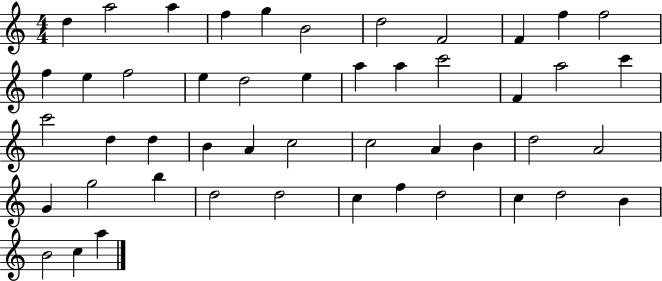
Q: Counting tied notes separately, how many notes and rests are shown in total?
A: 48